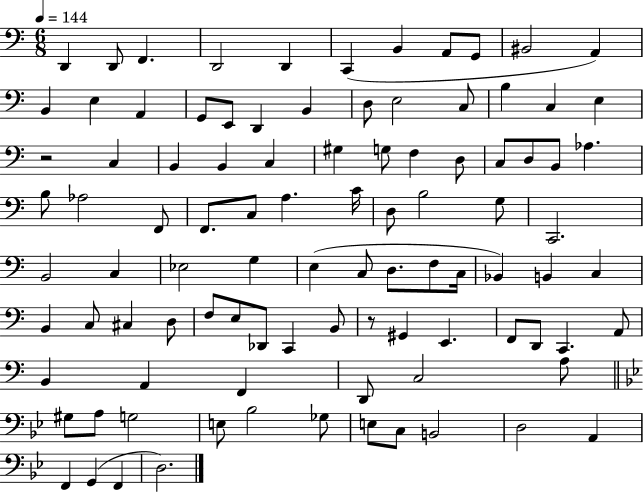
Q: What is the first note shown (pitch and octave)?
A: D2